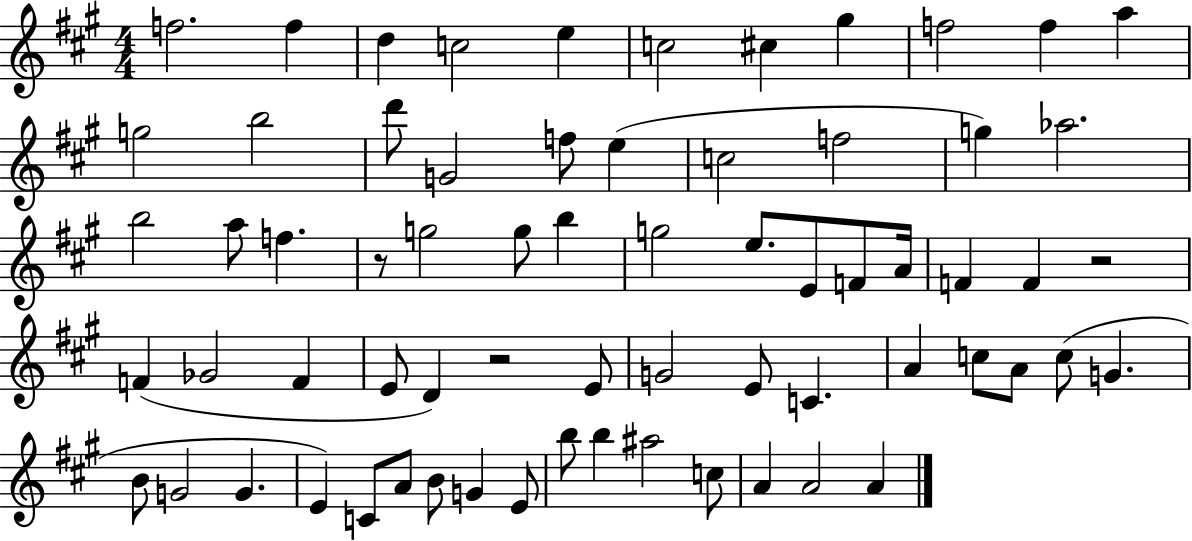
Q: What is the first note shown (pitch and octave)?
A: F5